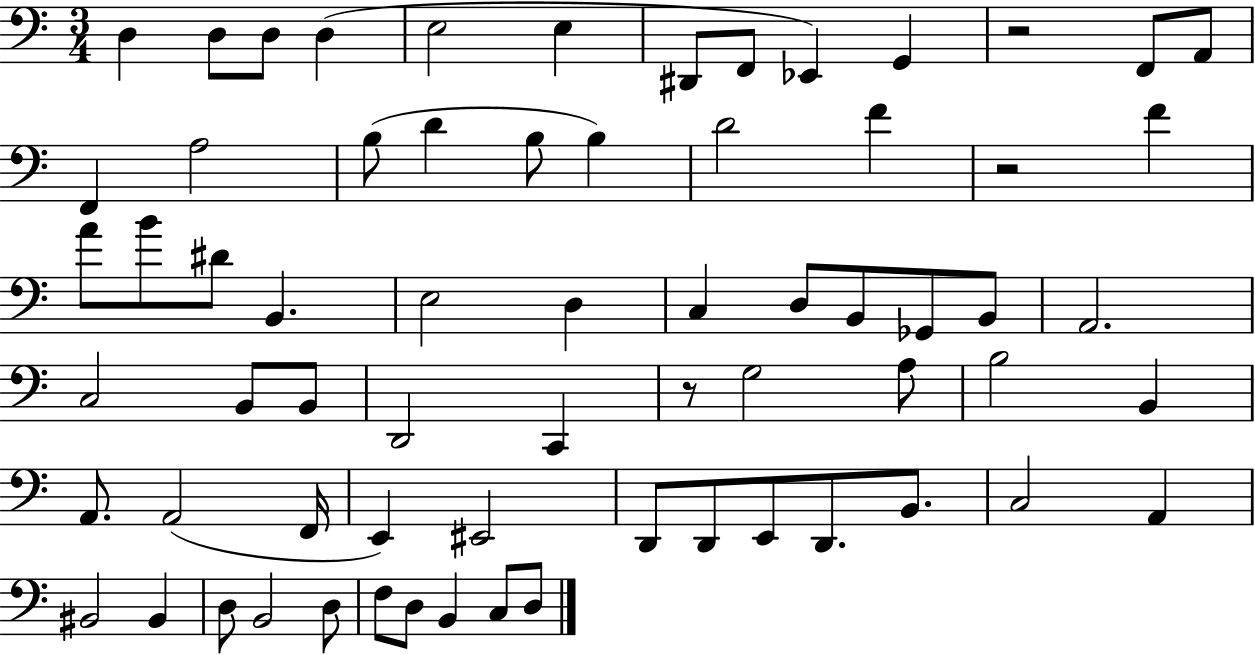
X:1
T:
M:3/4
L:1/8
K:C clef=bass
D,2 D, D, (D,2 | E,4 E,2 | ^D,, F,, _E,,2) G,,2 | z4 F,, A,, |
F,,2 A,4 | (B, D2 B, B,2) | D4 F2 | z4 F2 |
A B ^D B,,3 | E,4 D,2 | C,2 D, B,, _G,, B,, | A,,6 |
C,4 B,, B,, | D,,4 C,,2 | z G,4 A, | B,4 B,,2 |
A,,3/2 (A,,4 F,,/2 | E,,2) ^E,,4 | D,, D,, E,, D,,3/2 B,,3/2 | C,4 A,,2 |
^B,,4 ^B,,2 | D, B,,4 D, | F, D, B,,2 C, D, |]